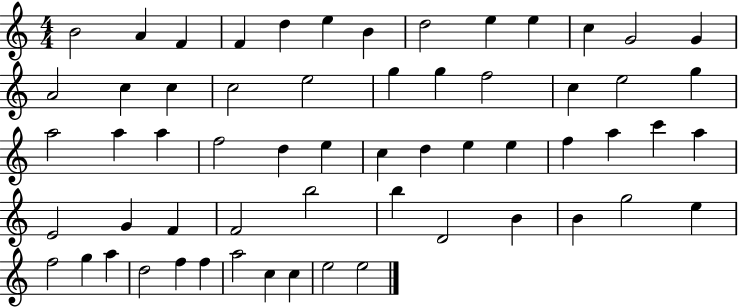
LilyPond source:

{
  \clef treble
  \numericTimeSignature
  \time 4/4
  \key c \major
  b'2 a'4 f'4 | f'4 d''4 e''4 b'4 | d''2 e''4 e''4 | c''4 g'2 g'4 | \break a'2 c''4 c''4 | c''2 e''2 | g''4 g''4 f''2 | c''4 e''2 g''4 | \break a''2 a''4 a''4 | f''2 d''4 e''4 | c''4 d''4 e''4 e''4 | f''4 a''4 c'''4 a''4 | \break e'2 g'4 f'4 | f'2 b''2 | b''4 d'2 b'4 | b'4 g''2 e''4 | \break f''2 g''4 a''4 | d''2 f''4 f''4 | a''2 c''4 c''4 | e''2 e''2 | \break \bar "|."
}